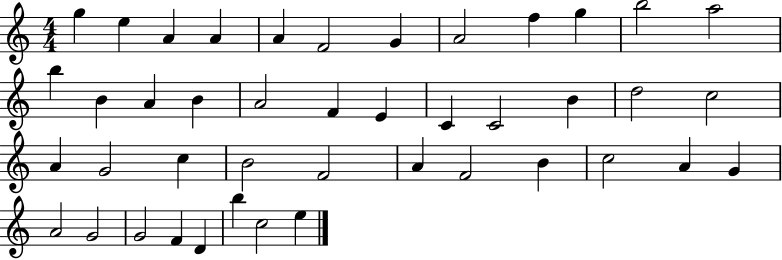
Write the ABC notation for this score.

X:1
T:
M:4/4
L:1/8
K:C
g2 e2 A2 A2 | A2 F4 G2 | A4 f2 g2 | b4 a4 |
b2 B2 A2 B2 | A4 F2 E2 | C2 C4 B2 | d4 c4 |
A2 G4 c2 | B4 F4 | A2 F4 B2 | c4 A2 G2 |
A4 G4 | G4 F2 D2 | b2 c4 e2 |]